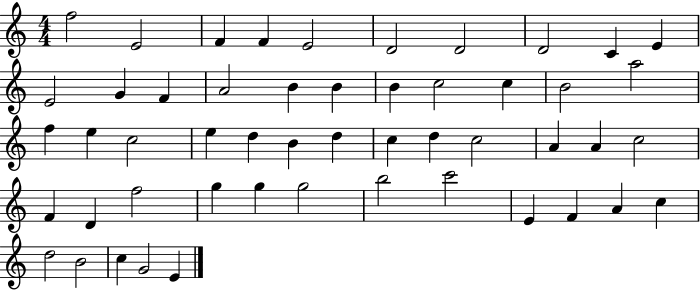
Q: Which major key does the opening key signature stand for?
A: C major